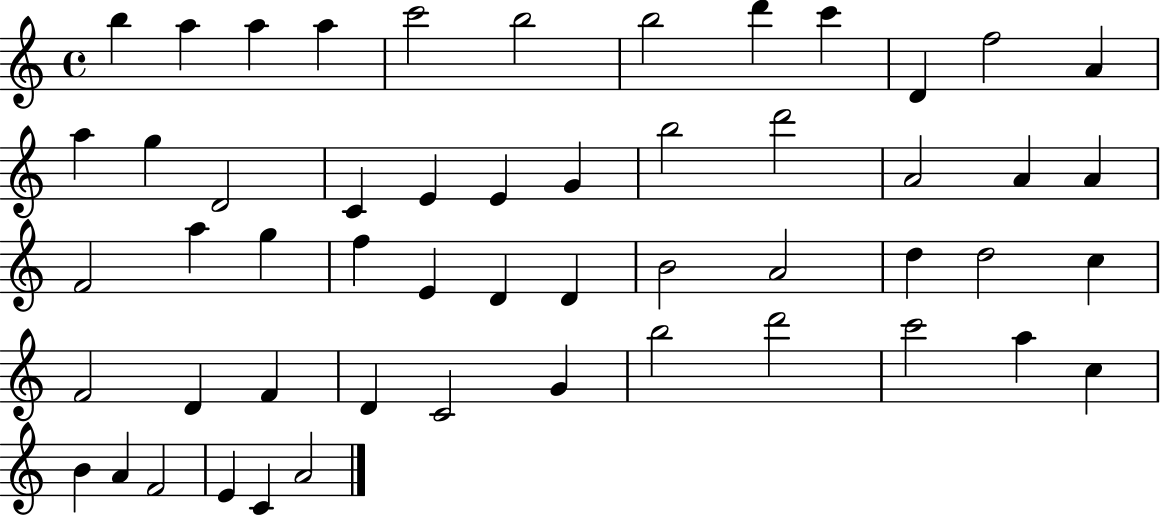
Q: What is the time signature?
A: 4/4